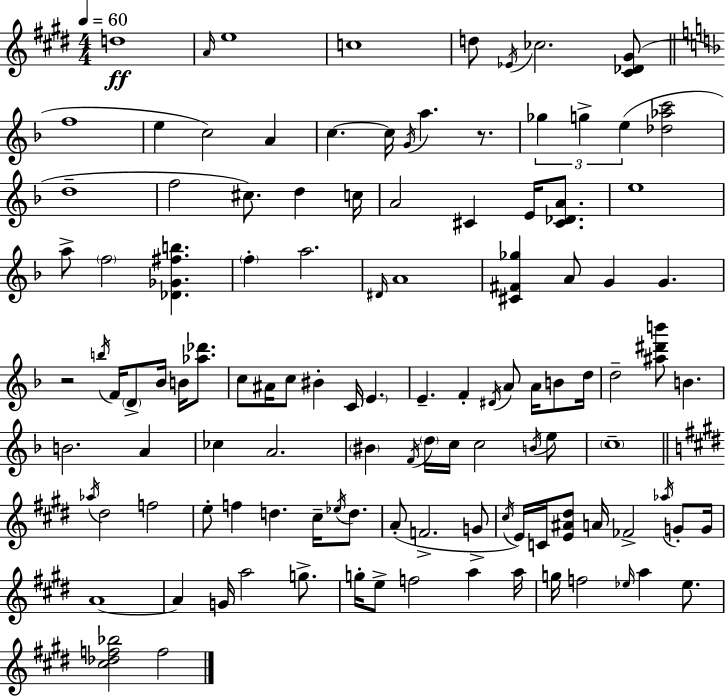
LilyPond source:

{
  \clef treble
  \numericTimeSignature
  \time 4/4
  \key e \major
  \tempo 4 = 60
  d''1\ff | \grace { a'16 } e''1 | c''1 | d''8 \acciaccatura { ees'16 } ces''2. <cis' des' gis'>8( | \break \bar "||" \break \key f \major f''1 | e''4 c''2) a'4 | c''4.~ c''16 \acciaccatura { g'16 } a''4. r8. | \tuplet 3/2 { ges''4 g''4-> e''4( } <des'' aes'' c'''>2 | \break d''1-- | f''2 cis''8.) d''4 c''16 | a'2 cis'4 e'16 <cis' des' a'>8. | e''1 | \break a''8-> \parenthesize f''2 <des' ges' fis'' b''>4. | \parenthesize f''4-. a''2. | \grace { dis'16 } a'1 | <cis' fis' ges''>4 a'8 g'4 g'4. | \break r2 \acciaccatura { b''16 } f'16 \parenthesize d'8-> bes'16 b'16 <aes'' des'''>8. | c''8 ais'16 c''8 bis'4-. c'16 \parenthesize e'4. | e'4.-- f'4-. \acciaccatura { dis'16 } a'8 a'16 b'8 d''16 | d''2-- <ais'' dis''' b'''>8 b'4. | \break b'2. a'4 | ces''4 a'2. | \parenthesize bis'4 \acciaccatura { f'16 } \parenthesize d''16 c''16 c''2 \acciaccatura { b'16 } e''8 | \parenthesize c''1-- | \break \bar "||" \break \key e \major \acciaccatura { aes''16 } dis''2 f''2 | e''8-. f''4 d''4. cis''16-- \acciaccatura { ees''16 } d''8. | a'8-.( f'2.-> g'8-> | \acciaccatura { cis''16 } e'16) c'16 <e' ais' dis''>8 a'16 fes'2-> \acciaccatura { aes''16 } g'8-. g'16 | \break a'1~ | a'4 g'16 a''2 g''8.-> | g''16-. e''8-> f''2 a''4 a''16 | g''16 f''2 \grace { ees''16 } a''4 ees''8. | \break <cis'' des'' f'' bes''>2 f''2 | \bar "|."
}